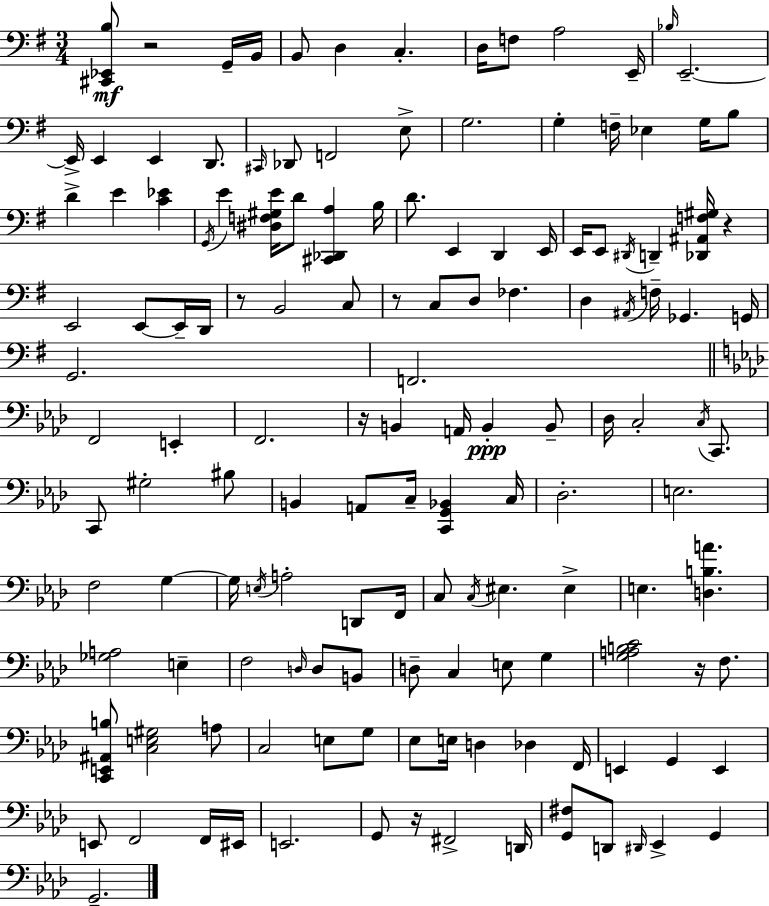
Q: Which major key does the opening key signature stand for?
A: G major